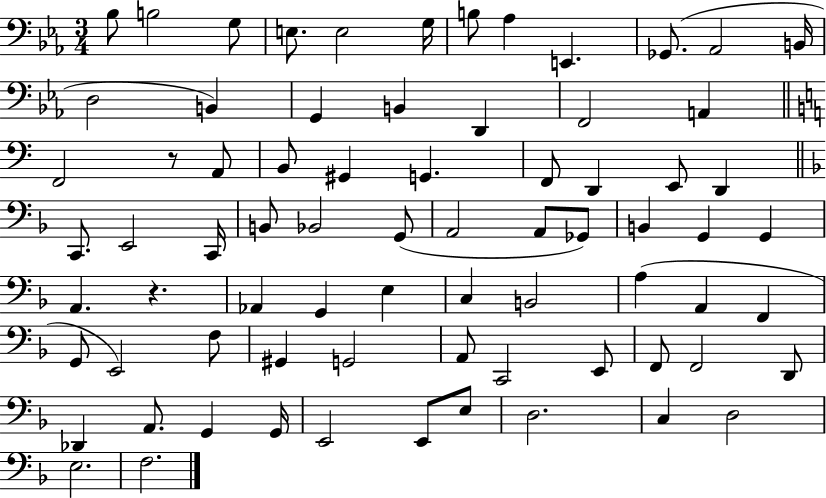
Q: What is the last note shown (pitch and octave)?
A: F3